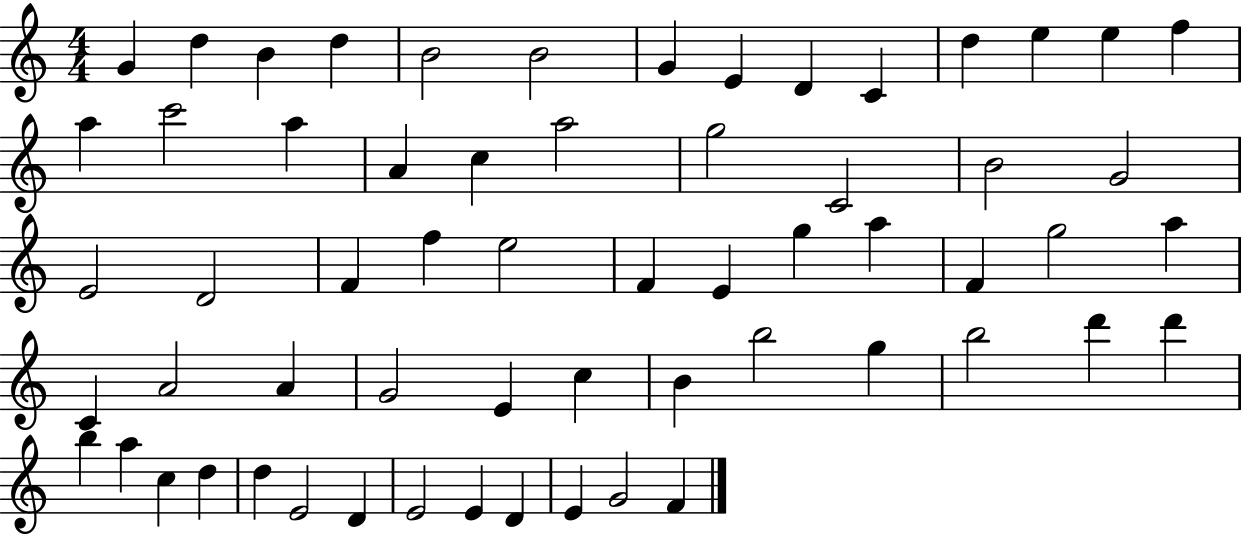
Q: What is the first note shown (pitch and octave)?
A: G4